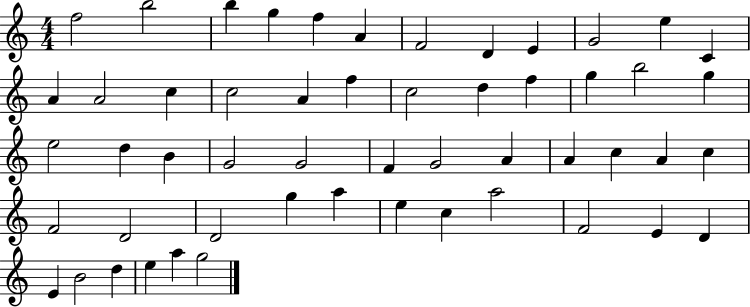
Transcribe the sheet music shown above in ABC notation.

X:1
T:
M:4/4
L:1/8
K:C
f4 b4 | b2 g2 f2 A2 | F4 D2 E2 | G4 e2 C2 |
A2 A4 c2 | c4 A2 f2 | c4 d2 f2 | g2 b4 g2 |
e4 d2 B2 | G4 G4 | F2 G4 A2 | A2 c2 A2 c2 |
F4 D4 | D4 g2 a2 | e2 c2 a4 | F4 E2 D2 |
E2 B4 d2 | e2 a2 g4 |]